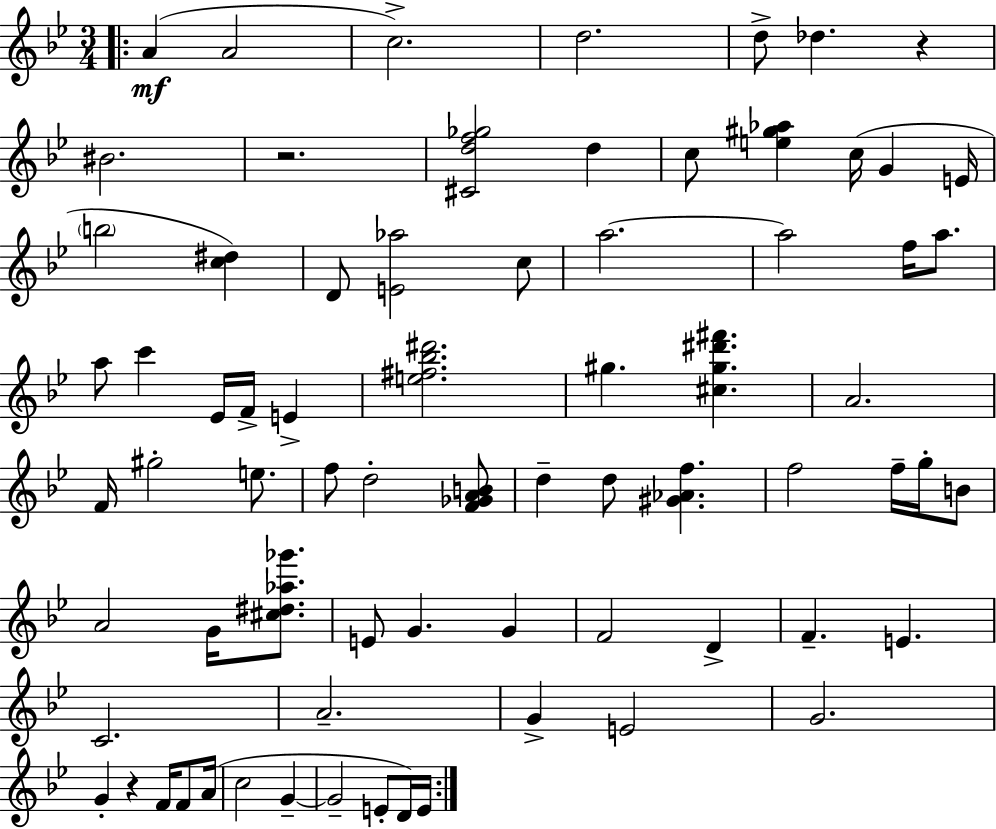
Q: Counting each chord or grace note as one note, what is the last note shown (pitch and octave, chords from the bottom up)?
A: E4